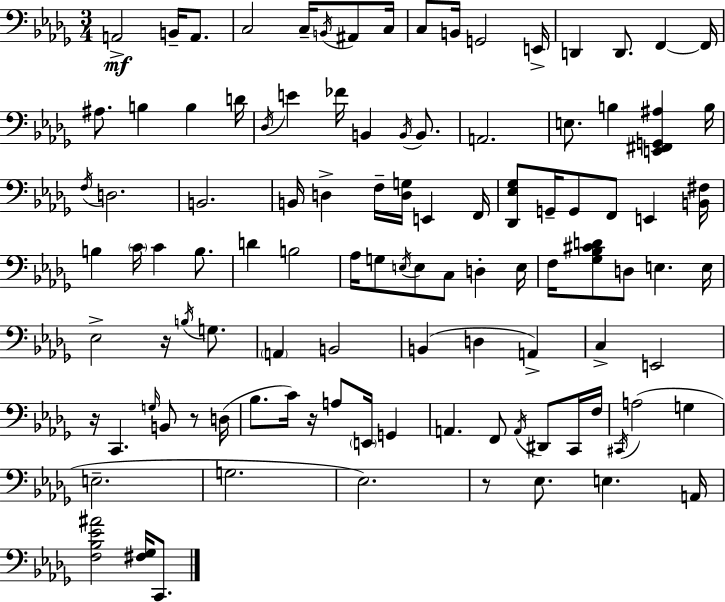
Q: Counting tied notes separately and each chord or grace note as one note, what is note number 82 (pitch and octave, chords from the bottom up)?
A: E2